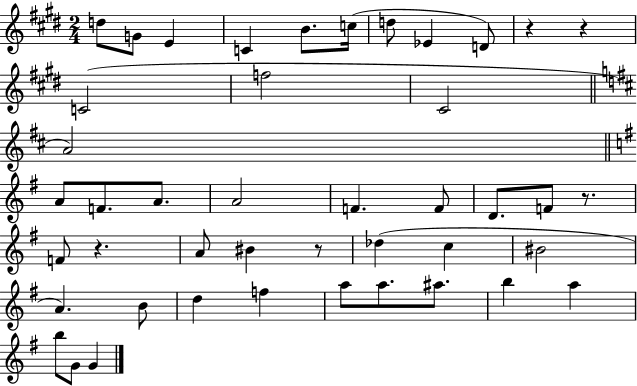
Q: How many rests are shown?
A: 5